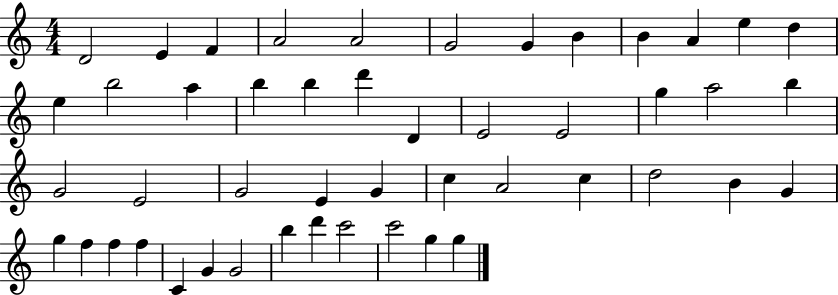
D4/h E4/q F4/q A4/h A4/h G4/h G4/q B4/q B4/q A4/q E5/q D5/q E5/q B5/h A5/q B5/q B5/q D6/q D4/q E4/h E4/h G5/q A5/h B5/q G4/h E4/h G4/h E4/q G4/q C5/q A4/h C5/q D5/h B4/q G4/q G5/q F5/q F5/q F5/q C4/q G4/q G4/h B5/q D6/q C6/h C6/h G5/q G5/q